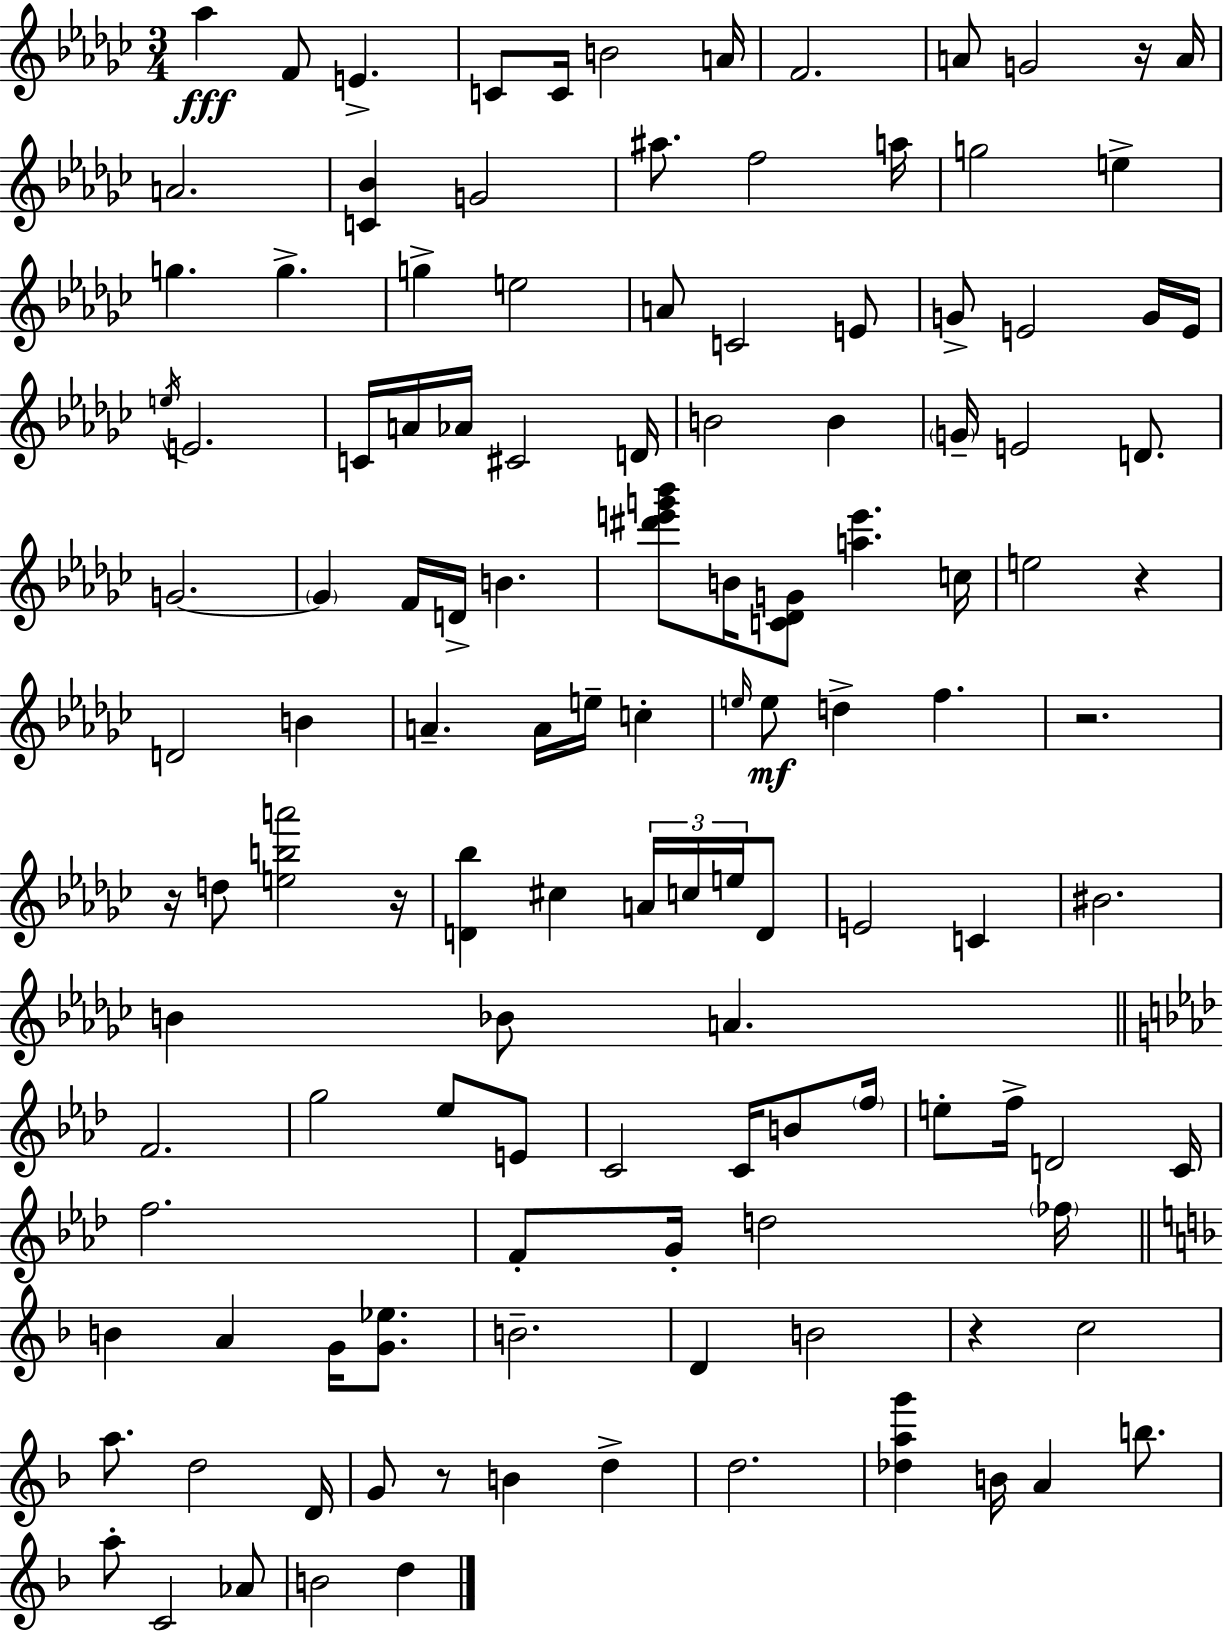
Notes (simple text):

Ab5/q F4/e E4/q. C4/e C4/s B4/h A4/s F4/h. A4/e G4/h R/s A4/s A4/h. [C4,Bb4]/q G4/h A#5/e. F5/h A5/s G5/h E5/q G5/q. G5/q. G5/q E5/h A4/e C4/h E4/e G4/e E4/h G4/s E4/s {E5/s} E4/h. C4/s A4/s Ab4/s C#4/h D4/s B4/h B4/q G4/s E4/h D4/e. G4/h. G4/q F4/s D4/s B4/q. [D#6,E6,G6,Bb6]/e B4/s [C4,Db4,G4]/e [A5,E6]/q. C5/s E5/h R/q D4/h B4/q A4/q. A4/s E5/s C5/q {E5/s} E5/e D5/q F5/q. R/h. R/s D5/e [E5,B5,A6]/h R/s [D4,Bb5]/q C#5/q 3(A4/s C5/s E5/s) D4/e E4/h C4/q B#4/h. B4/q Bb4/e A4/q. F4/h. G5/h Eb5/e E4/e C4/h C4/s B4/e F5/s E5/e F5/s D4/h C4/s F5/h. F4/e G4/s D5/h Fb5/s B4/q A4/q G4/s [G4,Eb5]/e. B4/h. D4/q B4/h R/q C5/h A5/e. D5/h D4/s G4/e R/e B4/q D5/q D5/h. [Db5,A5,G6]/q B4/s A4/q B5/e. A5/e C4/h Ab4/e B4/h D5/q